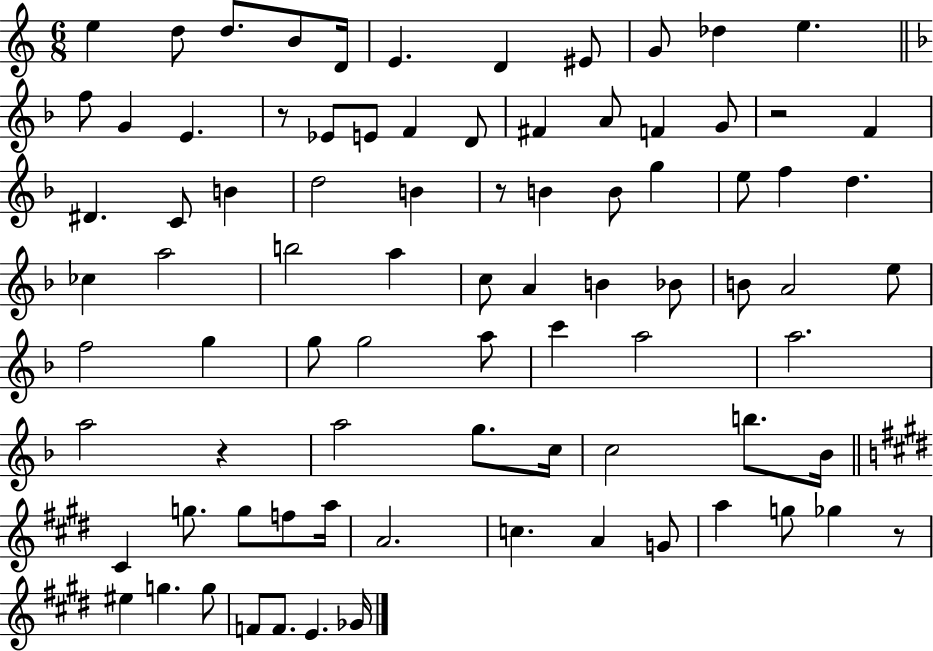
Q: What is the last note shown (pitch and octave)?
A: Gb4